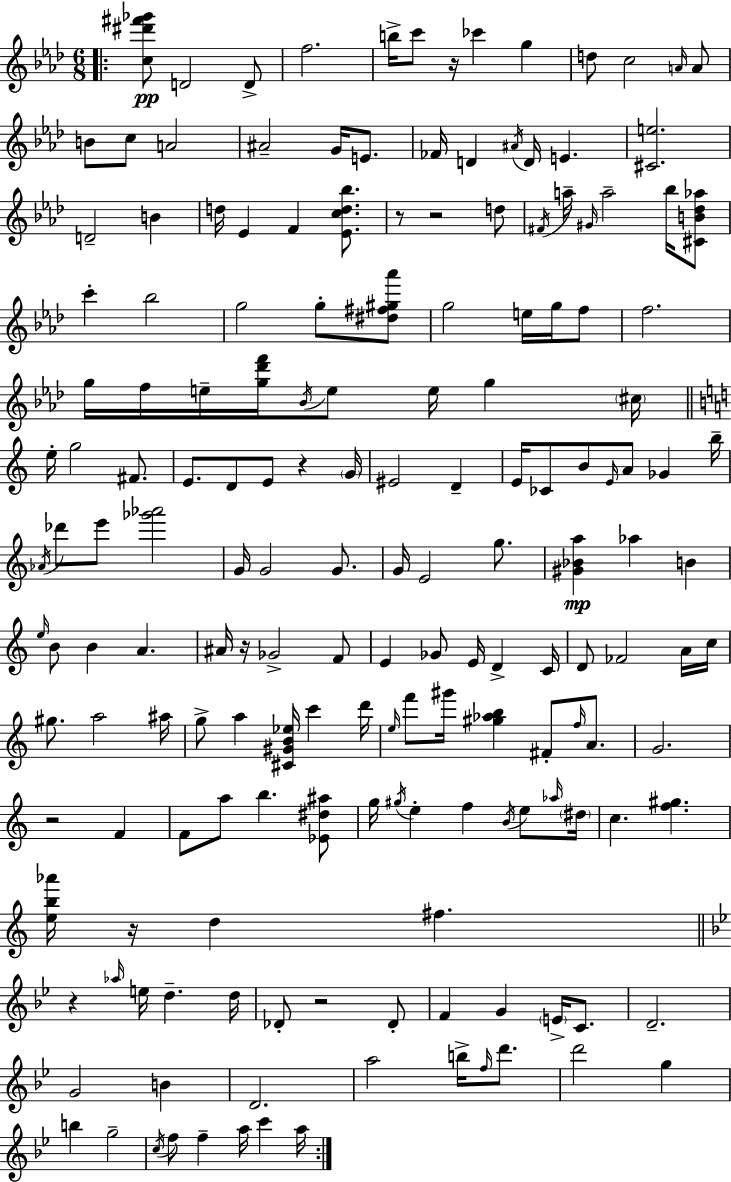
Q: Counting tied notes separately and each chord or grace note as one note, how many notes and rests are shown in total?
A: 172